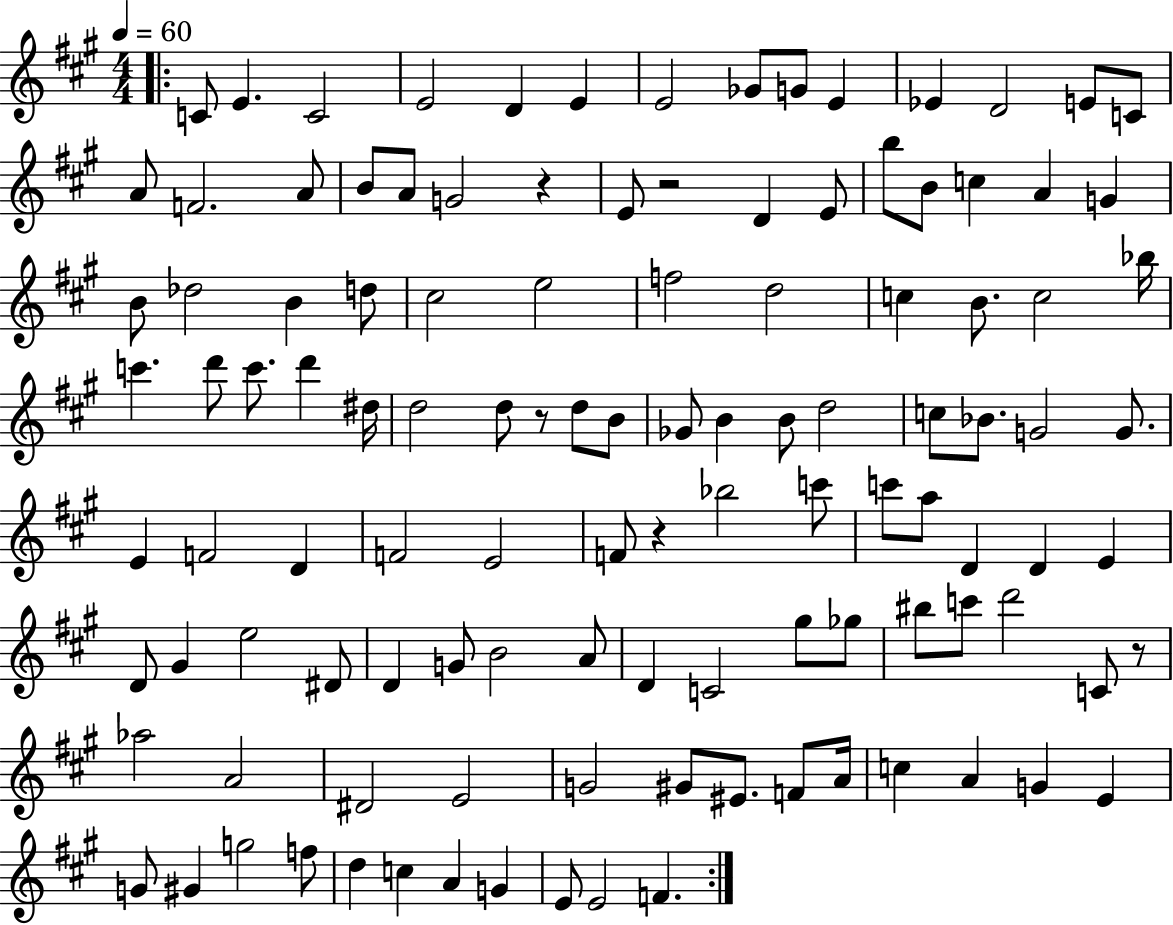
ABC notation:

X:1
T:
M:4/4
L:1/8
Q:1/4=60
K:A
|: =C E3 =C4 | E4 D2 E2 | E4 _G =G E2 | _E2 D4 =E =C |
A =F6 A | B A =G4 z2 | E z4 D2 E | b B =c2 A2 =G2 |
B _d4 B2 =d | c4 e4 | =f4 d4 | =c2 B3/2 =c4 _b/2 |
=c'3 d' =c'3/2 d'2 ^d/2 | d4 d z d B | _G B2 B d4 | =c _B3/2 =G4 =G3/2 |
E2 =F4 D2 | =F4 E4 | =F z2 _b4 =c' | =c' a D2 D2 E2 |
D G2 e4 ^D | D2 =G B4 A | D2 =C4 g _g | ^b =c' d'4 =C z |
_a4 =A4 | ^D4 E4 | =G4 ^G ^E3/2 =F A/2 | =c2 A2 =G2 E2 |
=G ^G2 =g4 =f | d2 =c2 A2 =G2 | E E4 =F3 :|